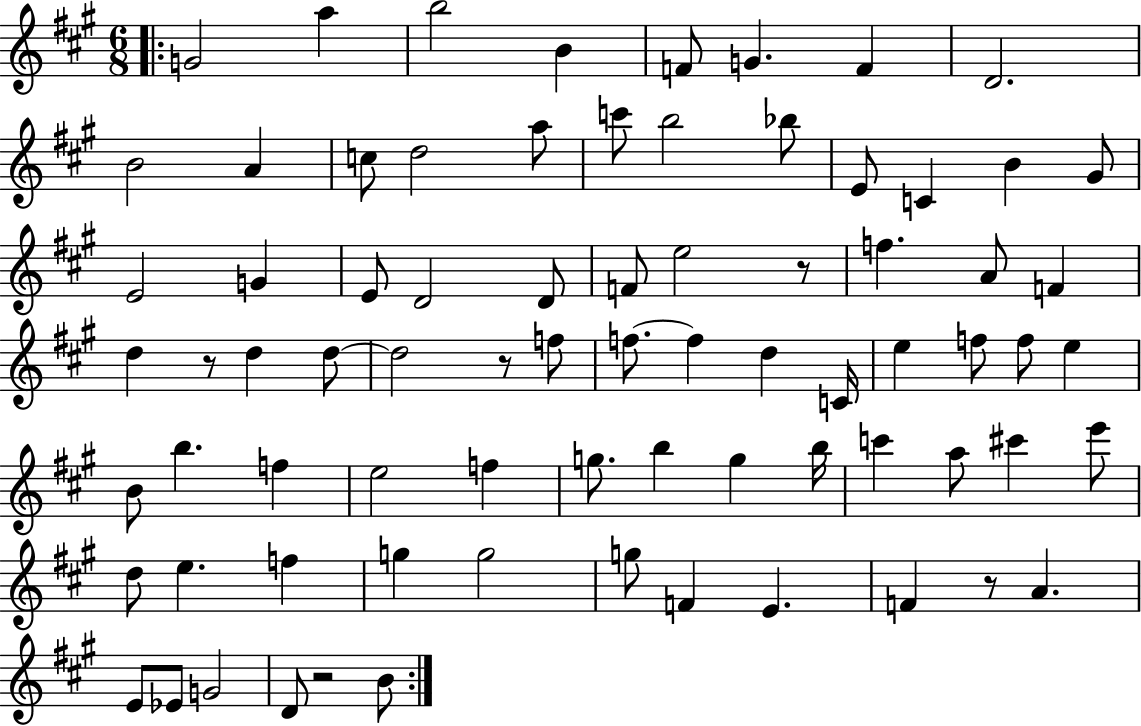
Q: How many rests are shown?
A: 5